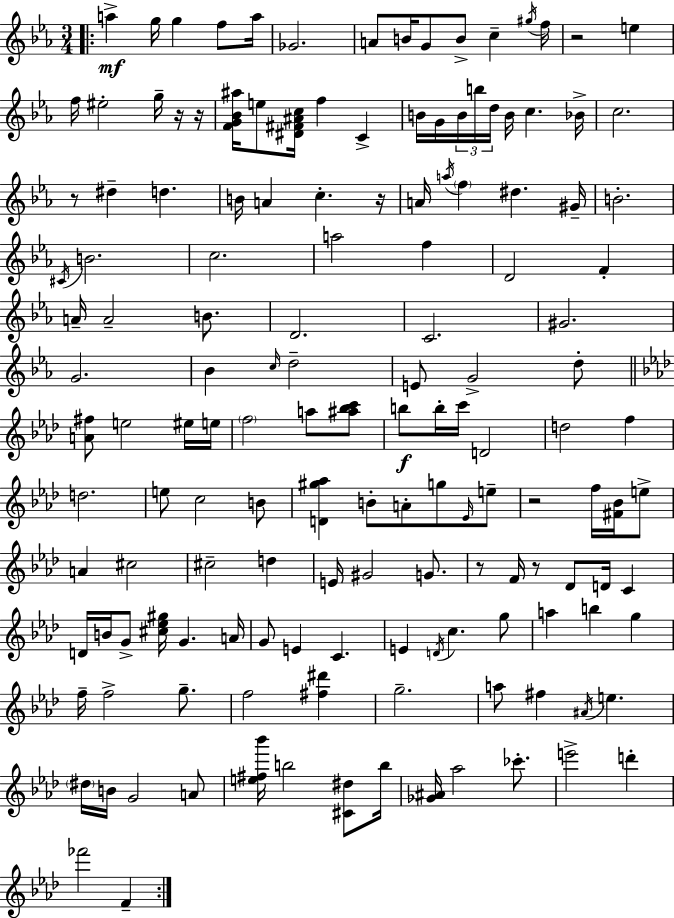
{
  \clef treble
  \numericTimeSignature
  \time 3/4
  \key c \minor
  \repeat volta 2 { \bar ".|:" a''4->\mf g''16 g''4 f''8 a''16 | ges'2. | a'8 b'16 g'8 b'8-> c''4-- \acciaccatura { gis''16 } f''16 | r2 e''4 | \break f''16 eis''2-. g''16-- r16 r16 | <f' g' bes' ais''>16 e''8 <dis' fis' ais' c''>16 f''4 c'4-> | b'16 g'16 \tuplet 3/2 { b'16 b''16 d''16 } b'16 c''4. bes'16-> | c''2. | \break r8 dis''4-- d''4. | b'16 a'4 c''4.-. r16 | a'16 \acciaccatura { a''16 } \parenthesize f''4 dis''4. gis'16-- | b'2.-. | \break \acciaccatura { cis'16 } b'2. | c''2. | a''2 f''4 | d'2 f'4-. | \break a'16-- a'2-- b'8. | d'2. | c'2. | gis'2. | \break g'2. | bes'4 \grace { c''16 } d''2-- | e'8 g'2-> d''8-. | \bar "||" \break \key f \minor <a' fis''>8 e''2 eis''16 e''16 | \parenthesize f''2 a''8 <ais'' bes'' c'''>8 | b''8\f b''16-. c'''16 d'2 | d''2 f''4 | \break d''2. | e''8 c''2 b'8 | <d' gis'' aes''>4 b'8-. a'8-. g''8 \grace { ees'16 } e''8-- | r2 f''16 <fis' bes'>16 e''8-> | \break a'4 cis''2 | cis''2-- d''4 | e'16 gis'2 g'8. | r8 f'16 r8 des'8 d'16 c'4 | \break d'16 b'16 g'8-> <cis'' ees'' gis''>16 g'4. a'16 | g'8 e'4 c'4. | e'4 \acciaccatura { d'16 } c''4. g''8 | a''4 b''4 g''4 | \break f''16-- f''2-> g''8.-- | f''2 <fis'' dis'''>4 | g''2.-- | a''8 fis''4 \acciaccatura { ais'16 } e''4. | \break \parenthesize dis''16 b'16 g'2 a'8 | <e'' fis'' bes'''>16 b''2 <cis' dis''>8 b''16 | <ges' ais'>16 aes''2 ces'''8.-. | e'''2-> d'''4-. | \break fes'''2 f'4-- | }
}